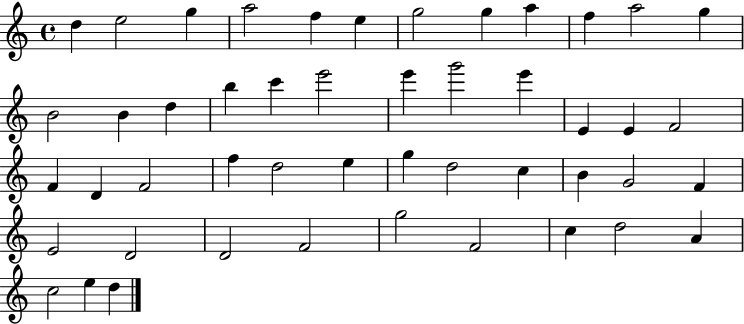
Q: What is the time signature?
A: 4/4